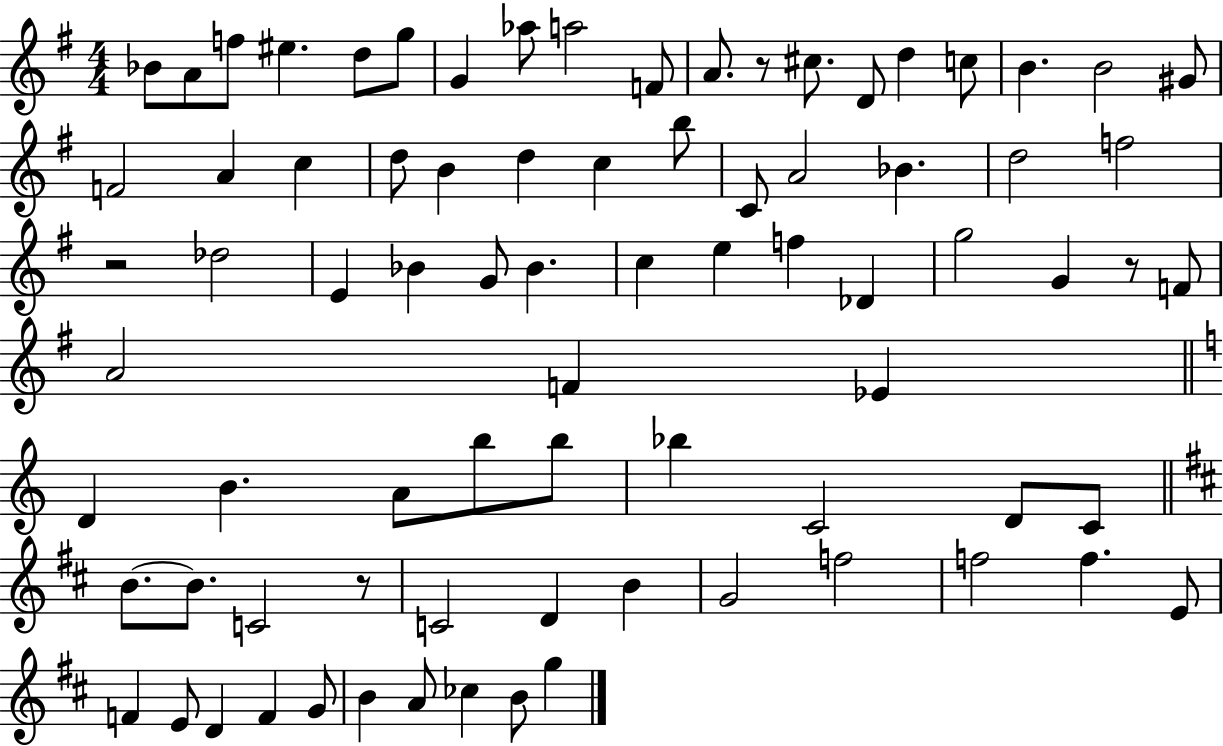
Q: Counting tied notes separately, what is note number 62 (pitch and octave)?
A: G4